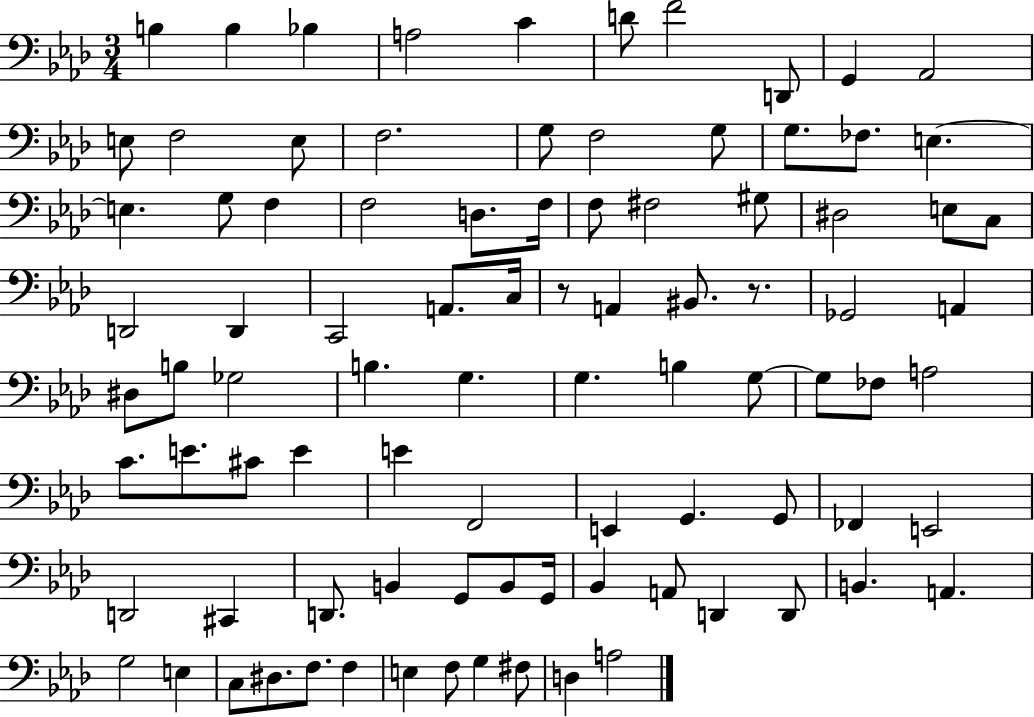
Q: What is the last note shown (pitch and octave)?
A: A3